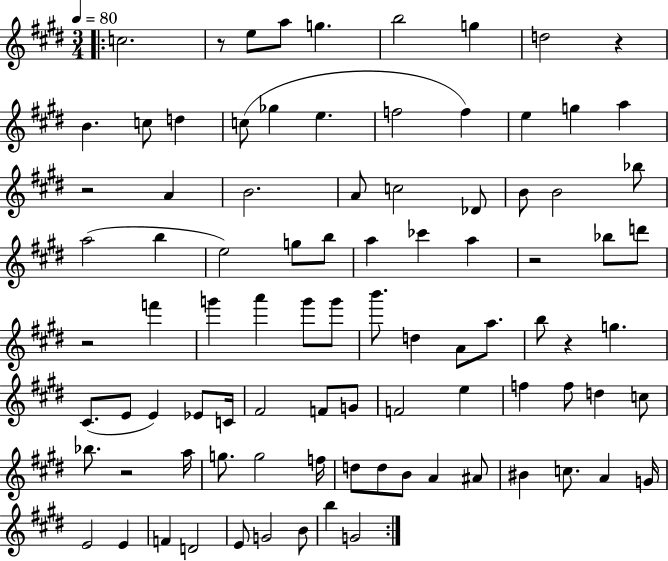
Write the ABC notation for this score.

X:1
T:
M:3/4
L:1/8
Q:1/4=80
K:E
|: =c6 | z e a =g3 | b4 =g2 | =d4 z2 |
B3 =c =d2 | (=c _g2 e3 | =f4 =f2) | e2 =g2 a2 |
z4 A2 | B6 | A =c4 _D | B B4 _b |
(a4 b2 | e4) =g b | a2 _c'2 a2 | z4 _b =d' |
z4 =f'2 | =g'2 a'2 =g' =g' | b'3/2 =d2 A a3/2 | b z2 =g3 |
(C3/2 E E2) _E =C/2 | F4 =F =G | =F4 e2 | =f2 =f =d2 =c |
_b3/2 z4 a/2 | =g3/2 =g4 =f/2 | =d =d B A2 ^A | ^B2 =c3/2 A2 =G/2 |
E4 E2 | =F2 =D4 | E =G4 B | b2 =G4 :|